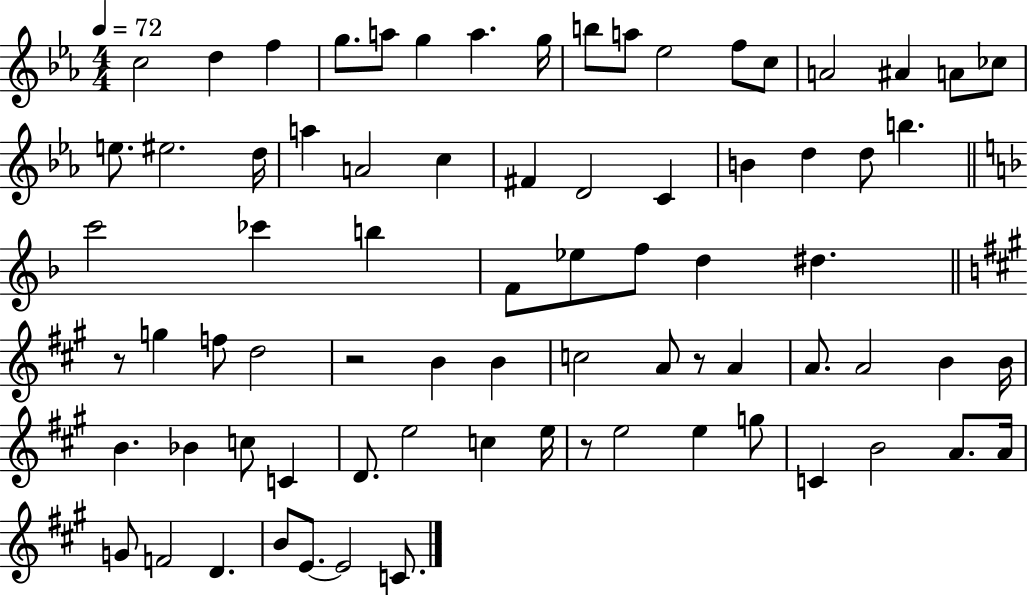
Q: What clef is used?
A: treble